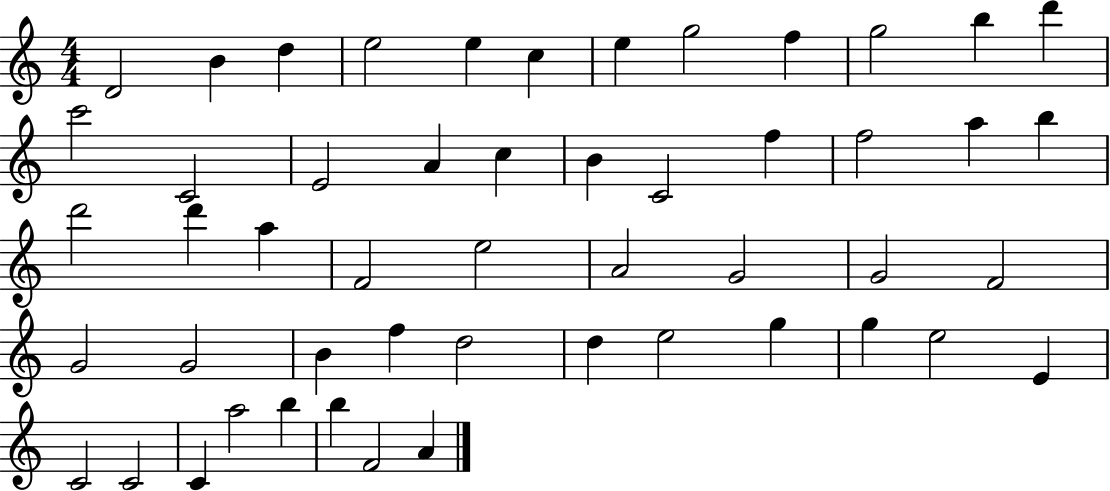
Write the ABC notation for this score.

X:1
T:
M:4/4
L:1/8
K:C
D4 B2 d2 | e4 e2 c2 | e2 g4 f2 | g4 b2 d'2 |
c'4 C4 | E4 A2 c2 | B2 C4 f2 | f4 a2 b2 |
d'4 d'2 a2 | F4 e4 | A4 G4 | G4 F4 |
G4 G4 | B2 f2 d4 | d2 e4 g2 | g2 e4 E2 |
C4 C4 | C2 a4 b2 | b2 F4 A2 |]